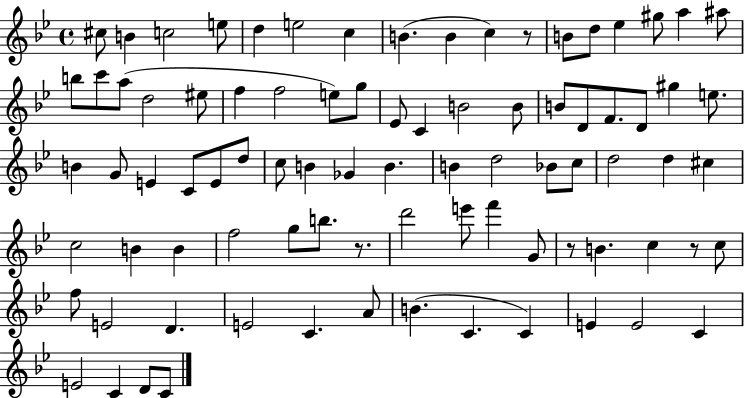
X:1
T:
M:C
L:1/8
K:Bb
^c =B2 =c4 =e | d2 =e4 c2 | (=B3 =B2 c2) z | =B d e2 ^g a2 ^a |
=b c' (a d4 ^e | f2 f4 =e) g | E C2 =B4 =B | =B D F3/2 D ^g2 =e3/2 |
=B2 G =E2 C =E d | c =B2 _G2 =B3 | =B2 d4 _B c | d4 d2 ^c2 |
c4 =B2 =B2 | f4 g =b3/2 z3/2 | d'4 =e' f'2 G | z =B3 c2 z c |
f =E4 D3 | =E4 C3 A | (=B3 C3 C2) | =E2 =E4 C2 |
=E4 C2 D C |]